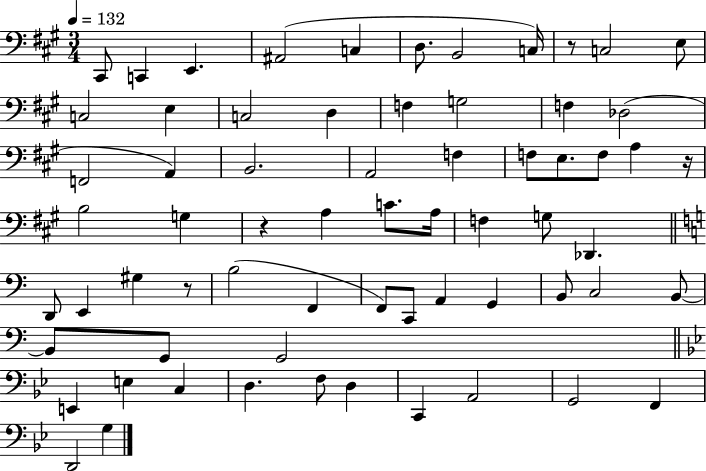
{
  \clef bass
  \numericTimeSignature
  \time 3/4
  \key a \major
  \tempo 4 = 132
  cis,8 c,4 e,4. | ais,2( c4 | d8. b,2 c16) | r8 c2 e8 | \break c2 e4 | c2 d4 | f4 g2 | f4 des2( | \break f,2 a,4) | b,2. | a,2 f4 | f8 e8. f8 a4 r16 | \break b2 g4 | r4 a4 c'8. a16 | f4 g8 des,4. | \bar "||" \break \key a \minor d,8 e,4 gis4 r8 | b2( f,4 | f,8) c,8 a,4 g,4 | b,8 c2 b,8~ | \break b,8 g,8 g,2 | \bar "||" \break \key g \minor e,4 e4 c4 | d4. f8 d4 | c,4 a,2 | g,2 f,4 | \break d,2 g4 | \bar "|."
}